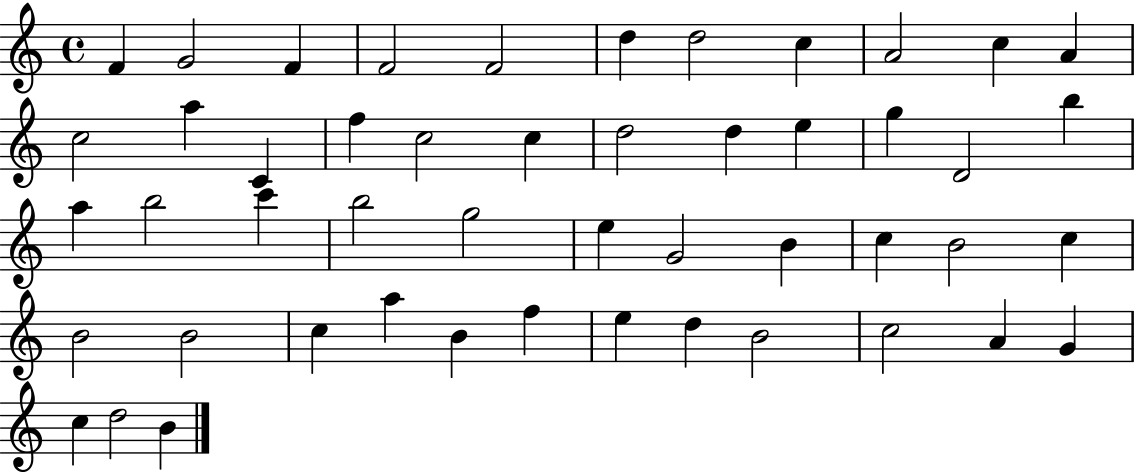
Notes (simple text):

F4/q G4/h F4/q F4/h F4/h D5/q D5/h C5/q A4/h C5/q A4/q C5/h A5/q C4/q F5/q C5/h C5/q D5/h D5/q E5/q G5/q D4/h B5/q A5/q B5/h C6/q B5/h G5/h E5/q G4/h B4/q C5/q B4/h C5/q B4/h B4/h C5/q A5/q B4/q F5/q E5/q D5/q B4/h C5/h A4/q G4/q C5/q D5/h B4/q